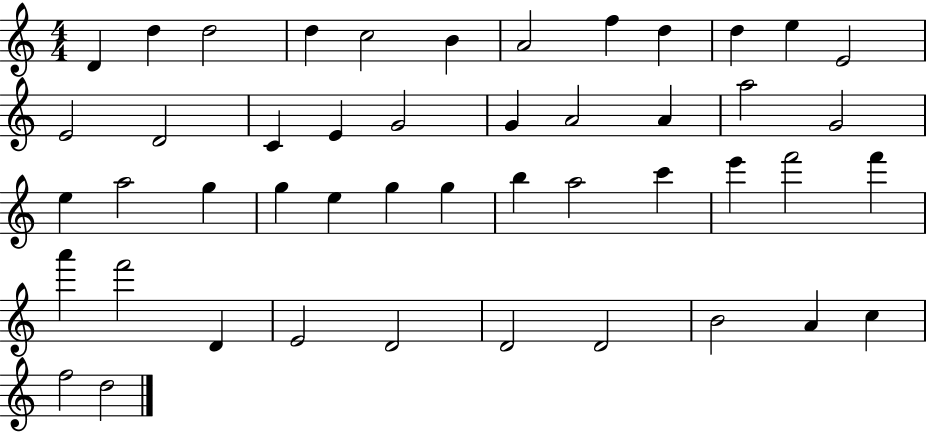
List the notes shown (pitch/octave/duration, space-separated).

D4/q D5/q D5/h D5/q C5/h B4/q A4/h F5/q D5/q D5/q E5/q E4/h E4/h D4/h C4/q E4/q G4/h G4/q A4/h A4/q A5/h G4/h E5/q A5/h G5/q G5/q E5/q G5/q G5/q B5/q A5/h C6/q E6/q F6/h F6/q A6/q F6/h D4/q E4/h D4/h D4/h D4/h B4/h A4/q C5/q F5/h D5/h